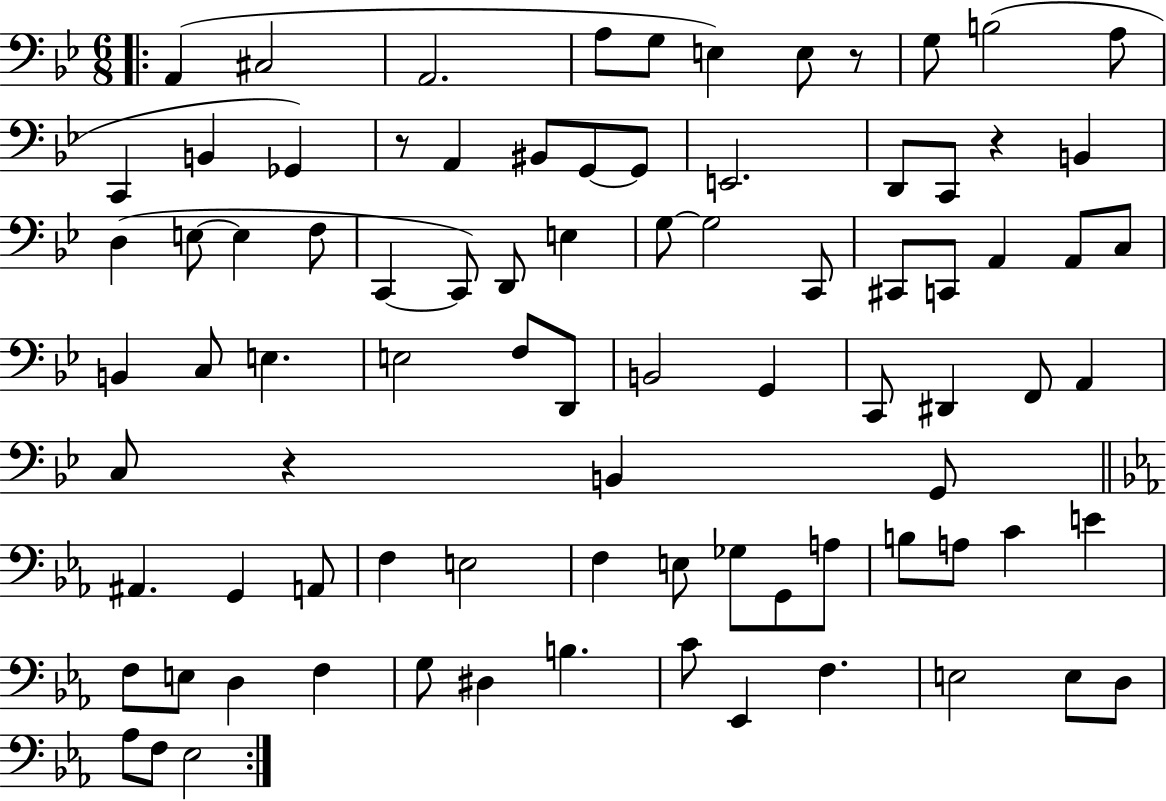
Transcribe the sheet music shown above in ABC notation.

X:1
T:
M:6/8
L:1/8
K:Bb clef=bass
|: (A,,2 ^C,4 | A,,6 | A, G, =E,2) =E, z | G, (=B,4 A, |
C,,2 =B,,2 _G,,2) | z A,,2 ^B,, G,,- G,, | =E,,6 | D,, C,, z2 =B,,2 |
(D,2 =E,- =E,2 F, | C,,2- C,,) D,, =E,2 | G,- G,4 C,, | ^C,, =C,, A,,2 A,, =C, |
=B,,2 C, =E,3 | =E,4 F, D,, | =B,,4 G,,2 | C,, ^D,,2 F,, A,,2 |
C, z2 =B,,2 G,, ||
K:Cm clef=bass
^A,,3 G,,2 =A,, | F,2 =E,4 | F,2 =E, _G, =G,, =A, | =B, =A, C2 =E2 |
F, =E, D,2 F,2 | G, ^D,2 =B,3 | C E,,2 F,3 | =E,4 =E, D, |
A, F, E,4 :|